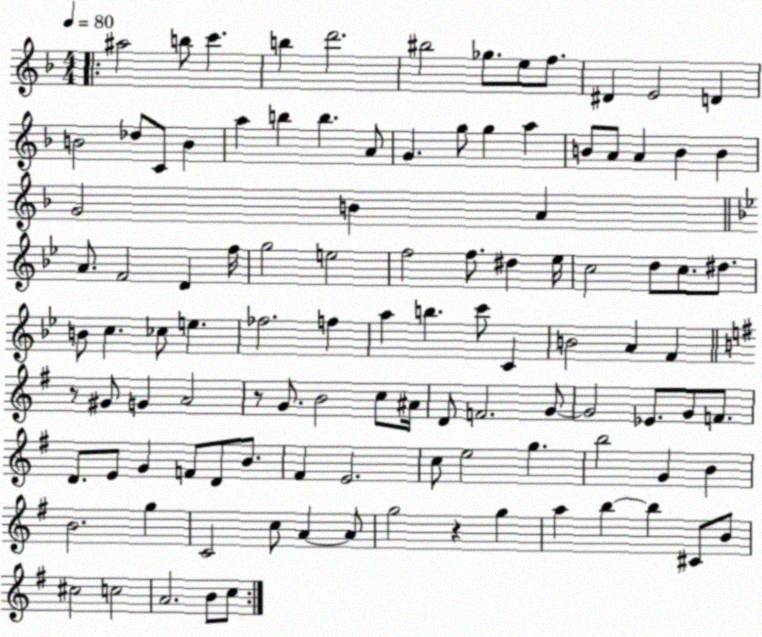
X:1
T:
M:4/4
L:1/8
Q:1/4=80
K:F
|: ^a4 =b c'3 | =b2 d'6 | ^b4 _g3/2 e f3/2 | ^D2 E4 =D2 |
=B4 _d C =B2 | a2 =b2 =b3 A | G3 g g2 a2 | =B A A2 =B2 =B2 |
G4 =B2 A2 ||
K:Gm
A3/2 F4 D2 f/2 | g4 =e4 | f4 f3/2 ^d2 e/2 | c4 d c3/2 ^d3/2 |
=B c3 _c =e3 | _f6 =f2 | a2 =b3 c' C2 | =B4 A2 F2 ||
K:Em
z ^G =G2 A4 | z G3/2 B4 c ^A/2 | D =F6 G- | G4 _E3/2 G =F3/2 |
D3/2 E G2 =F D B3/2 | F2 E6 | c e4 g3 | b4 G2 B2 |
B6 g2 | C4 c A2- A | g4 z2 g2 | a2 b2- b2 ^C B |
^c4 =c4 | A6 B c :|